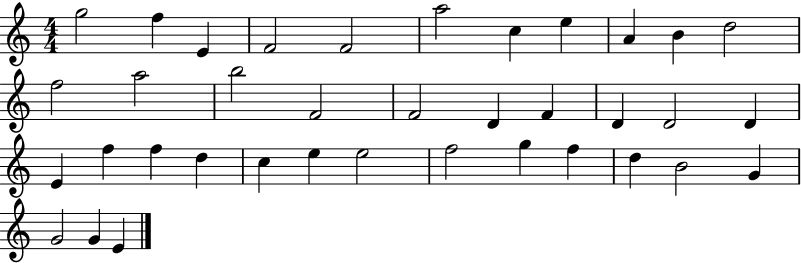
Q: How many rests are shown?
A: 0